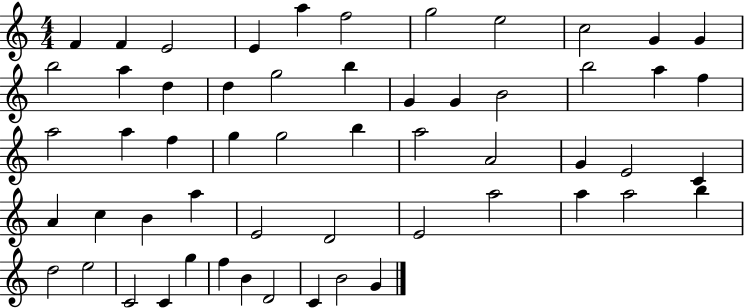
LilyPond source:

{
  \clef treble
  \numericTimeSignature
  \time 4/4
  \key c \major
  f'4 f'4 e'2 | e'4 a''4 f''2 | g''2 e''2 | c''2 g'4 g'4 | \break b''2 a''4 d''4 | d''4 g''2 b''4 | g'4 g'4 b'2 | b''2 a''4 f''4 | \break a''2 a''4 f''4 | g''4 g''2 b''4 | a''2 a'2 | g'4 e'2 c'4 | \break a'4 c''4 b'4 a''4 | e'2 d'2 | e'2 a''2 | a''4 a''2 b''4 | \break d''2 e''2 | c'2 c'4 g''4 | f''4 b'4 d'2 | c'4 b'2 g'4 | \break \bar "|."
}